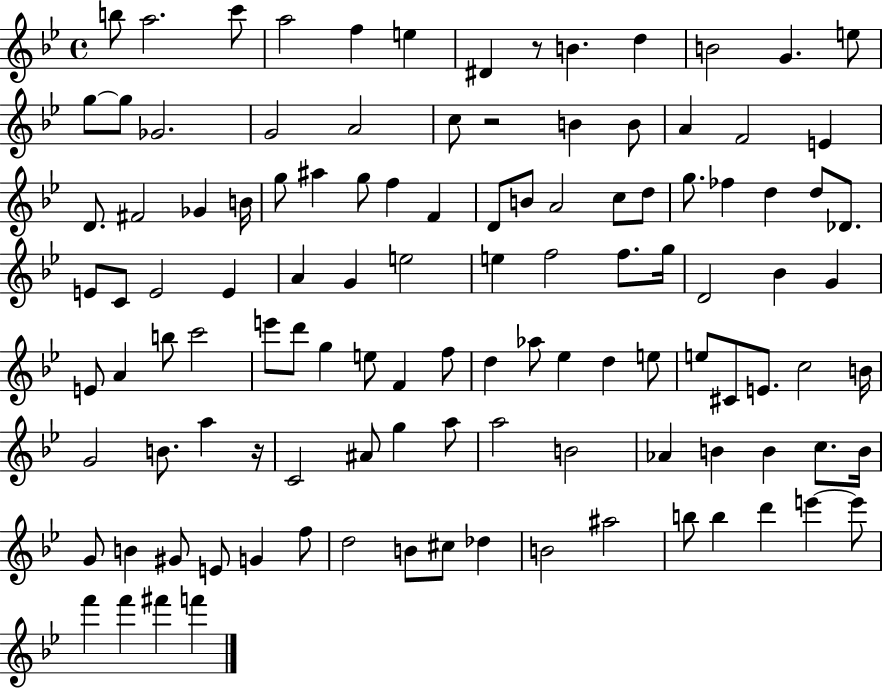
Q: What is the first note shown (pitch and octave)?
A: B5